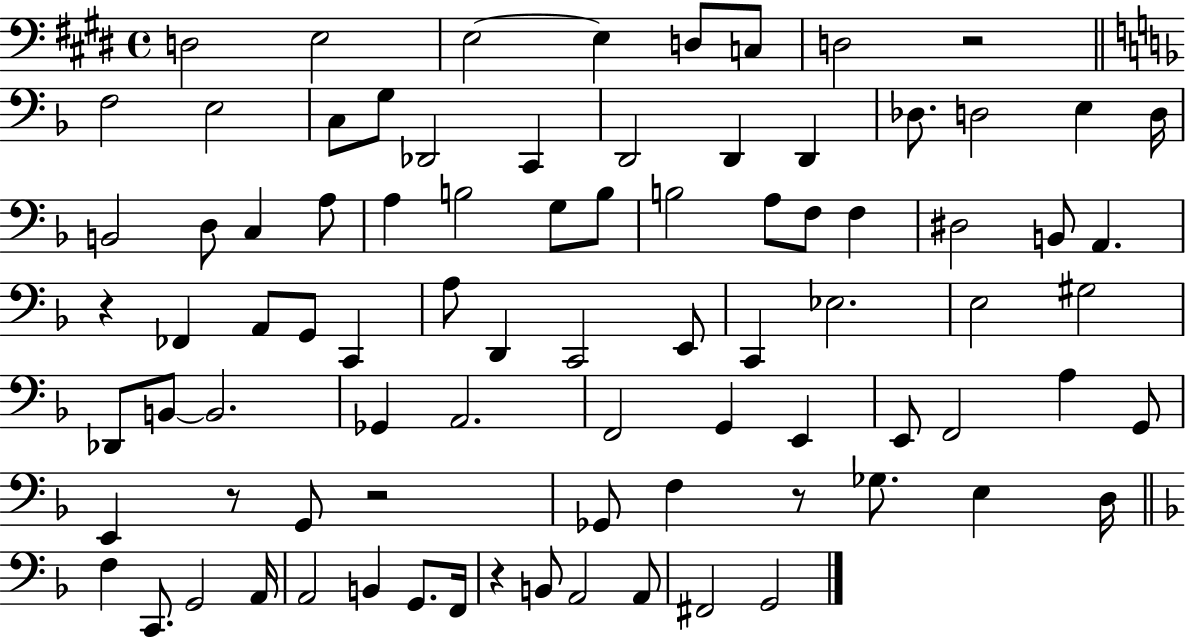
X:1
T:
M:C
L:1/8
K:E clef=bass
=D,4 E,4 | E,4- E,2 =D, =C, | =D,4 z4 ||
K:Dm clef=bass
F,4 E,4 | C, G, _D,,4 C,,2 | D,,4 D,,2 D,,2 | _D,3/2 =D,4 E,2 =D,/2 |
=B,,4 D, C,2 A, | A,2 =B,4 G, =B, | =B,4 A, F, F,2 | ^D,4 =B,, A,,3 |
z2 _F,,2 A,, G,, C,,2 | A, D,,2 C,,4 E,, | C,,2 _E,6 | E,4 ^G,4 |
_D,, =B,,- =B,,6 | _G,,2 A,,6 | F,,4 G,,2 E,,2 | E,, F,,4 A,2 G,, |
E,,2 z G,, z4 | _G,, F,2 z _G,3/2 E,2 D,/2 ||
K:F clef=bass
F,2 C,,3/2 G,,4 A,,/2 | A,,4 =B,,2 G,,3/2 F,,/2 | z2 =B,, A,,4 A,, | ^F,,4 G,,4 |]